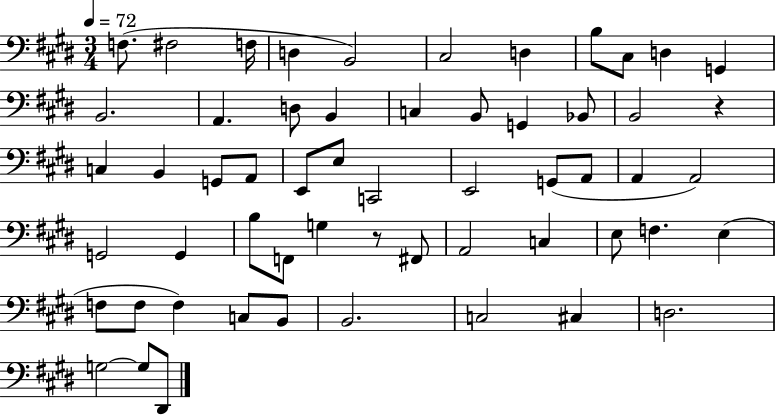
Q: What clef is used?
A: bass